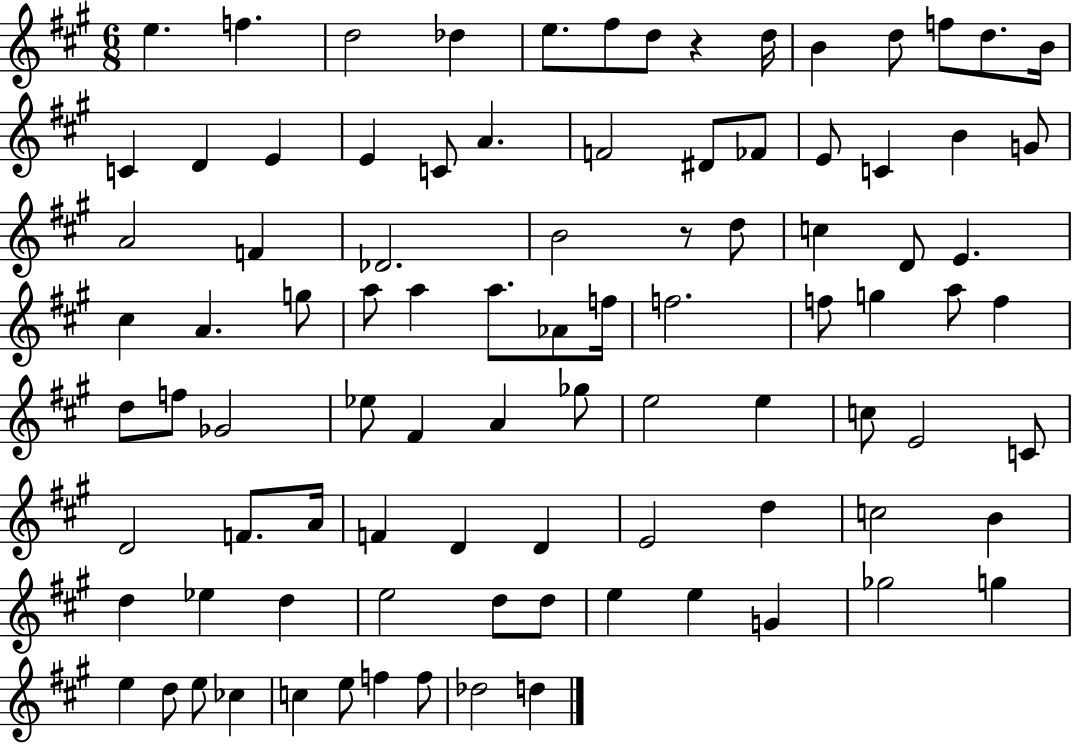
E5/q. F5/q. D5/h Db5/q E5/e. F#5/e D5/e R/q D5/s B4/q D5/e F5/e D5/e. B4/s C4/q D4/q E4/q E4/q C4/e A4/q. F4/h D#4/e Fb4/e E4/e C4/q B4/q G4/e A4/h F4/q Db4/h. B4/h R/e D5/e C5/q D4/e E4/q. C#5/q A4/q. G5/e A5/e A5/q A5/e. Ab4/e F5/s F5/h. F5/e G5/q A5/e F5/q D5/e F5/e Gb4/h Eb5/e F#4/q A4/q Gb5/e E5/h E5/q C5/e E4/h C4/e D4/h F4/e. A4/s F4/q D4/q D4/q E4/h D5/q C5/h B4/q D5/q Eb5/q D5/q E5/h D5/e D5/e E5/q E5/q G4/q Gb5/h G5/q E5/q D5/e E5/e Cb5/q C5/q E5/e F5/q F5/e Db5/h D5/q